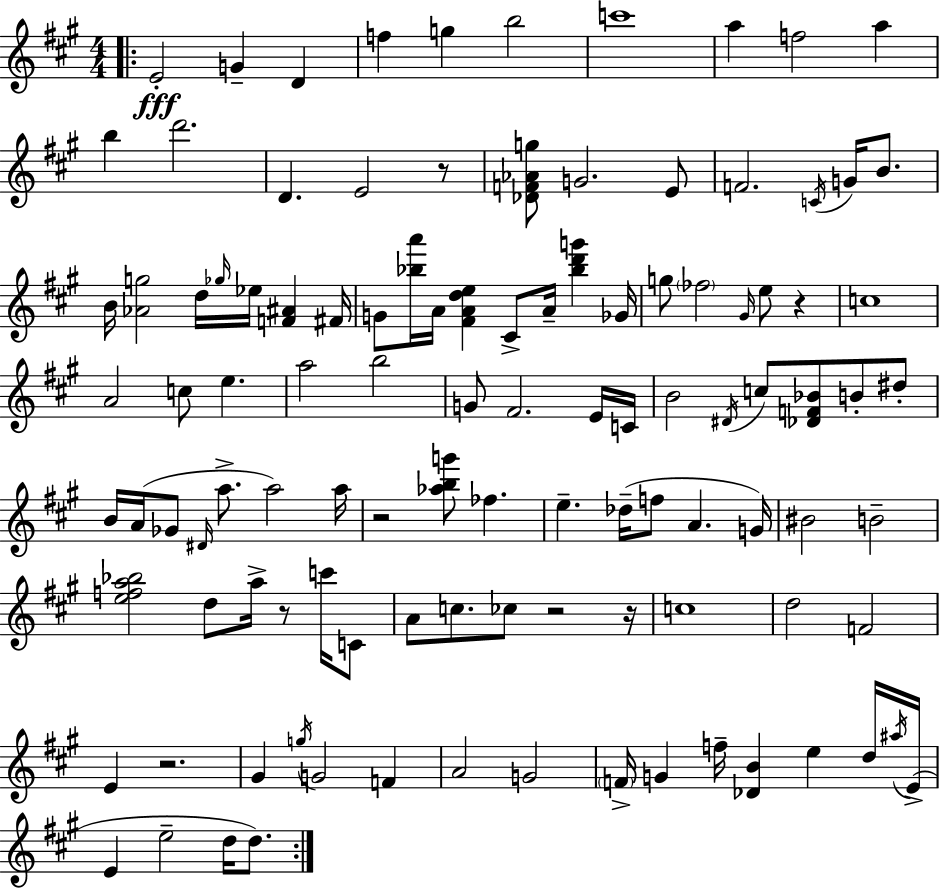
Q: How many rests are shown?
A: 7